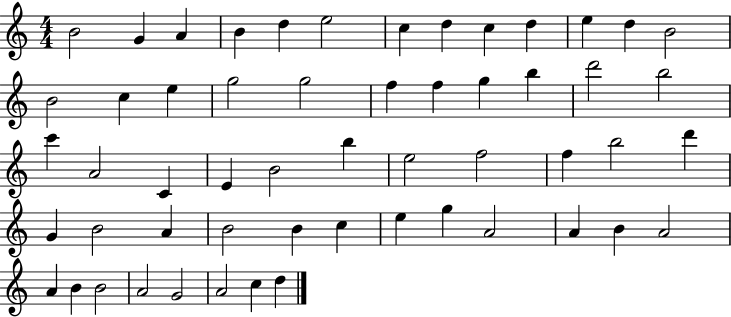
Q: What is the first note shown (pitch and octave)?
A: B4